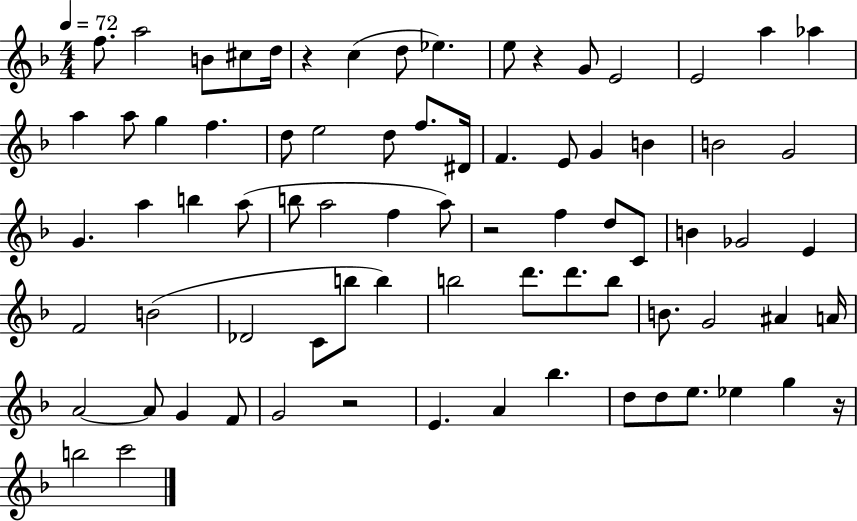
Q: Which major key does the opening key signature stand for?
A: F major